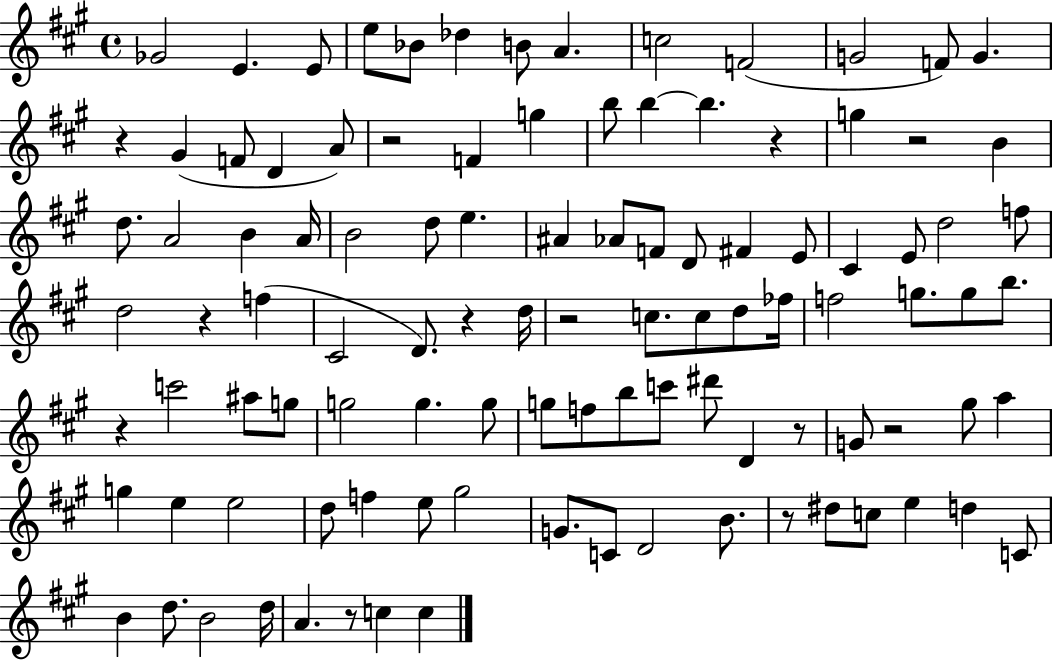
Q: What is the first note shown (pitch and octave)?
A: Gb4